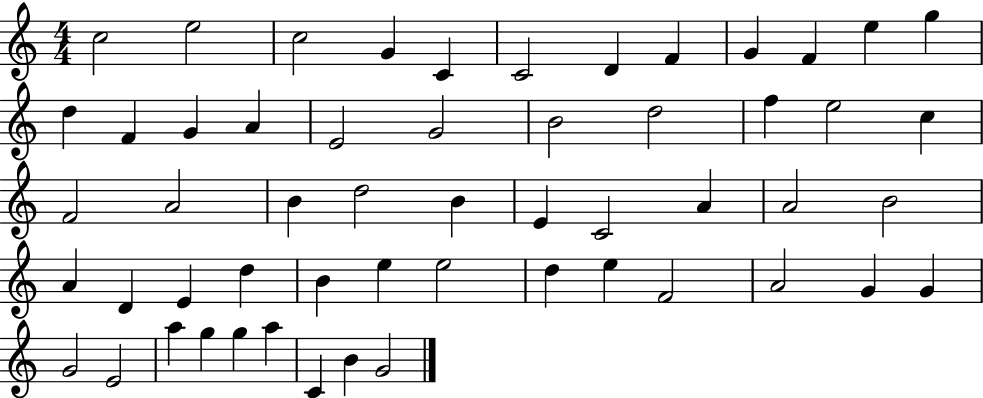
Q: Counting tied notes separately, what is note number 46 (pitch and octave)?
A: G4